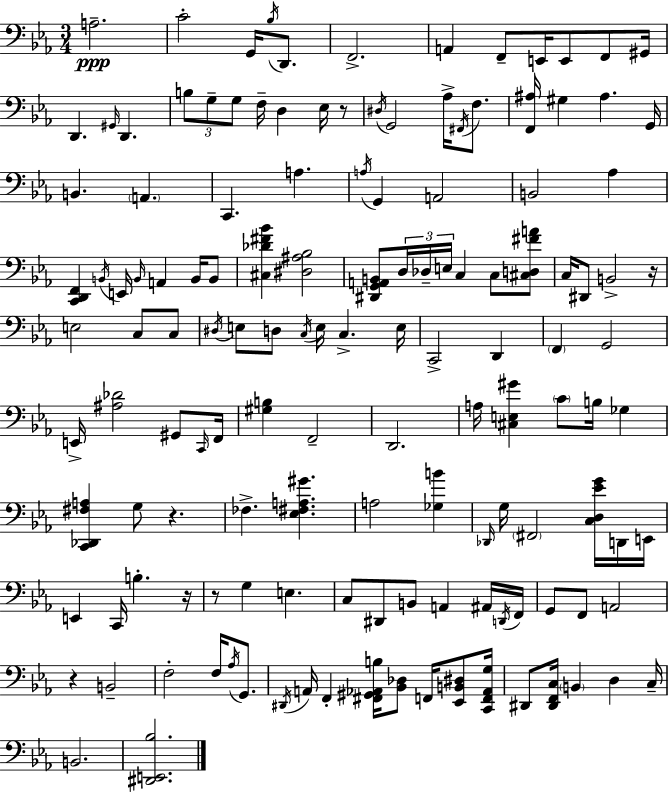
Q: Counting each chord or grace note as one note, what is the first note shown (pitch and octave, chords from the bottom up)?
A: A3